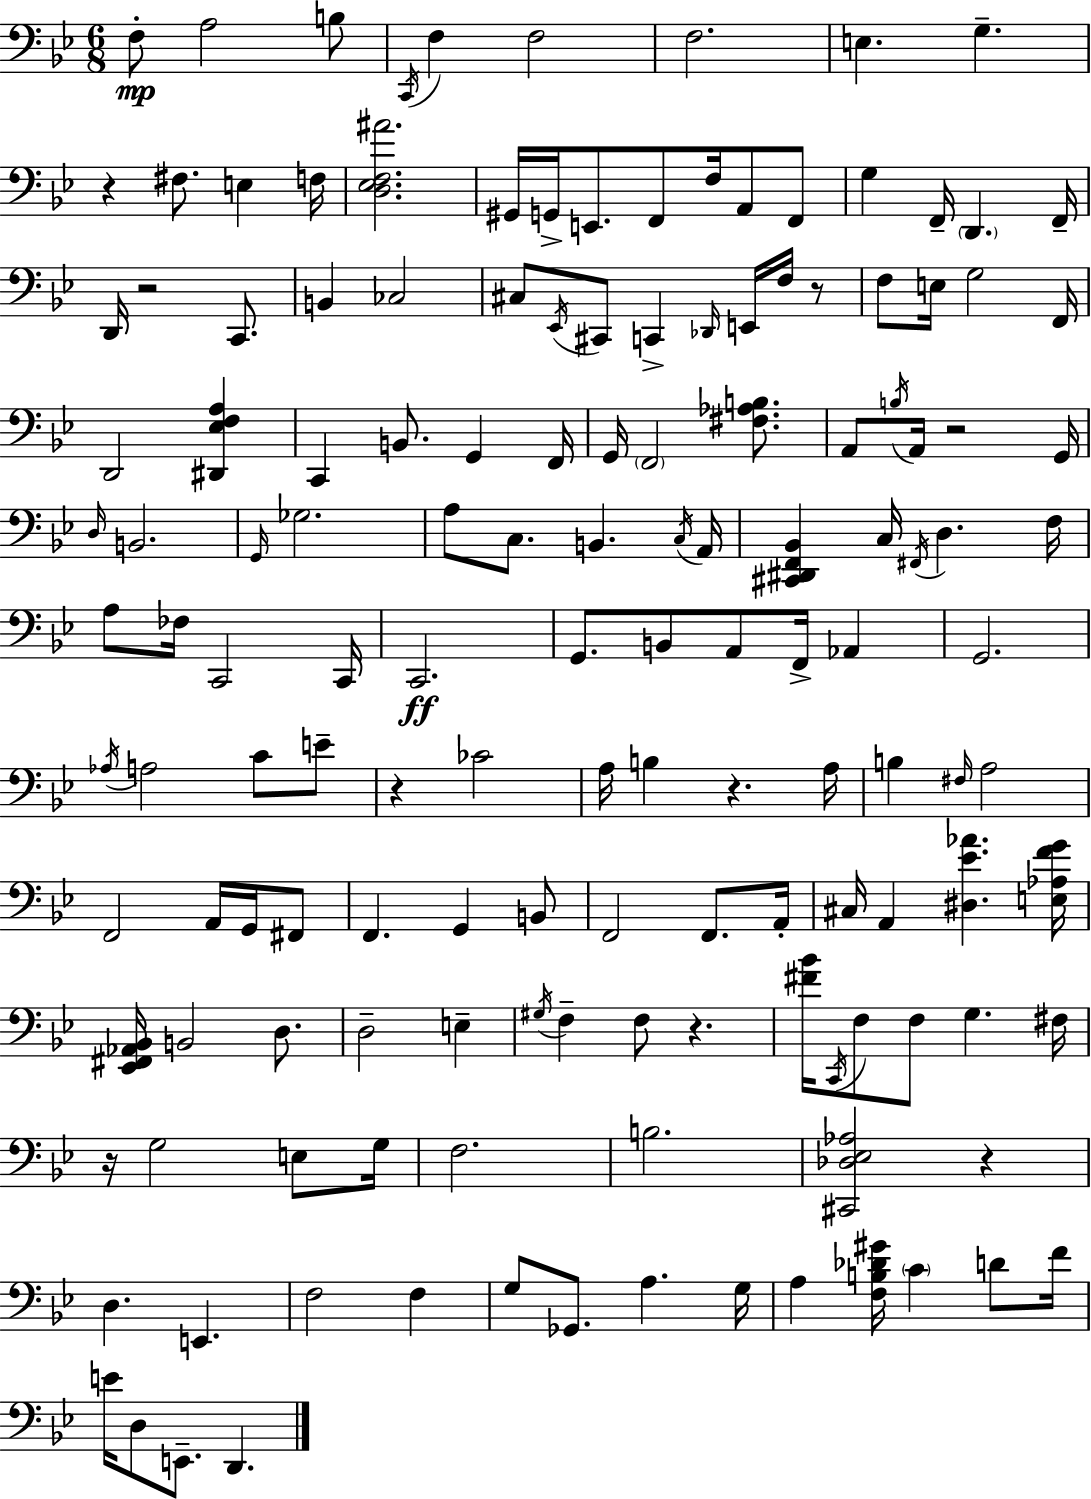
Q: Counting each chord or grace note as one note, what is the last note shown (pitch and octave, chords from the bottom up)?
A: D2